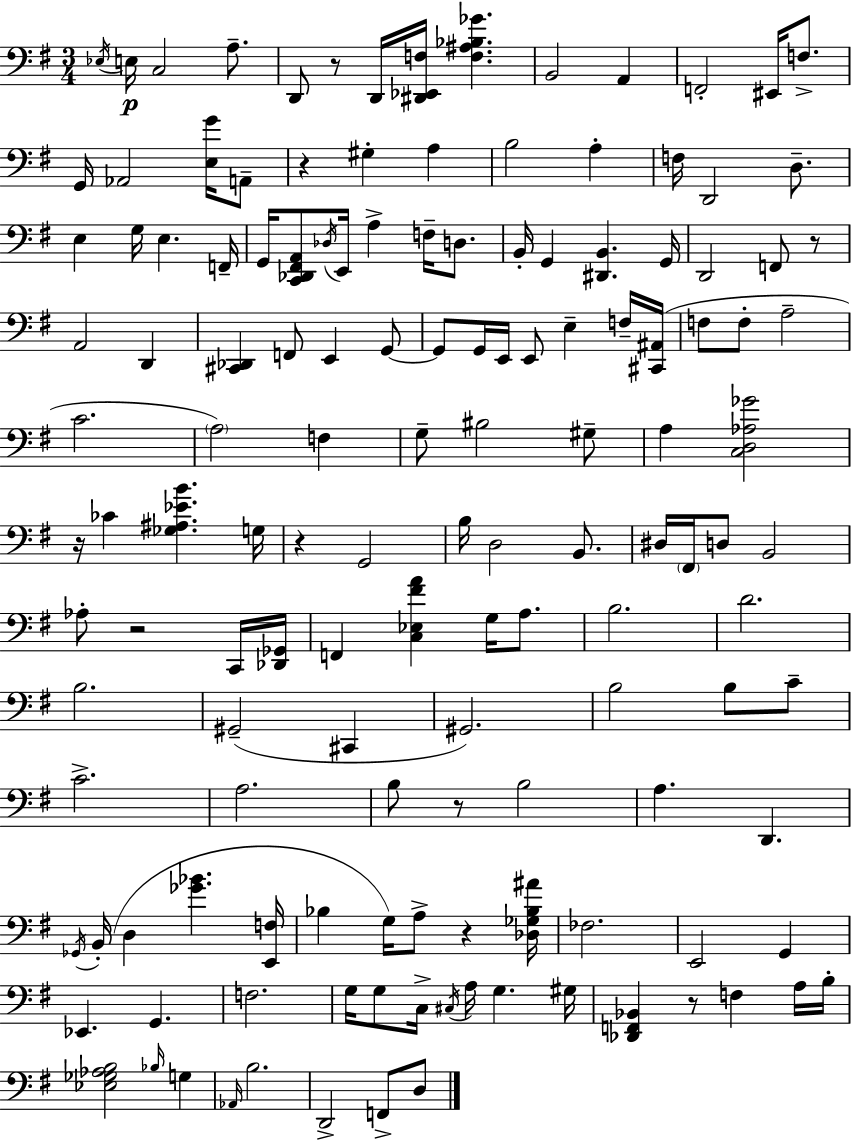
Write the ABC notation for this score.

X:1
T:
M:3/4
L:1/8
K:Em clef=bass
{/_E,/2} !p!=E,/2 C,4 !tenuto!A,3/2 | D,, z D,,/2 [^D,,_E,,=F,]/2 [=F,^A,_B,_G]3 | B,,4 A,,2 | .=F,,4 ^E,,/2 !accent!=F,3/2 |
G,,/2 _A,,4 [E,G]/2 !tenuto!=A,, | z2 .^G,2 A,2 | B,4 .A,2 | =F,/2 D,,4 !tenuto!D,3/2 |
E,2 G,/2 E,3 !tenuto!=F,,/2 | G,,/2 [C,,_D,,F,,A,,] {/_D,/2} E,,/2 !accent!A,2 !tenuto!=F,/2 =D,3/2 | .B,,/2 G,,2 [^D,,B,,]3 G,,/2 | D,,4 =F,, z |
A,,4 D,,2 | [^C,,_D,,]2 =F,, E,,2 G,,- | G,, G,,/2 E,,/2 E,, !tenuto!E,2 !tenuto!=F,/2 ([^C,,^A,,]/2 | =F, .=F, !tenuto!A,4 |
C6 | A,4) =F,2 | !tenuto!G, ^B,4 !tenuto!^G, | A,2 [C,D,_A,_G]4 |
z/2 _C2 [_G,^A,_EB]3 =G,/2 | z2 G,,4 | B,/2 D,4 B,,3/2 | ^D,/2 F,,/2 =D, B,,4 |
._A, z4 C,,/2 [_D,,_G,,]/2 | =F,,2 [C,_E,^FA]2 G,/2 A,3/2 | B,6 | D6 |
B,6 | (!tenuto!^G,,4 ^C,,2 | ^G,,6) | B,4 B, !tenuto!C |
!accent!C6 | A,6 | B, z B,4 | A,3 D,,3 |
{/_G,,/2} (.B,,/2 D,2 [_G_B]3 [E,,=F,]/2 | _B,2 G,/2) !accent!A, z2 [_D,_G,_B,^A]/2 | _F,6 | E,,4 G,,2 |
_E,,3 G,,3 | =F,6 | G,/2 G, !accent!C,/2 {/^C,/2} A,/2 G,3 ^G,/2 | [_D,,=F,,_B,,]2 z =F,2 A,/2 .=B,/2 |
[_E,_G,_A,B,]4 {_B,/2} =G,2 | {_A,,/2} B,6 | !accent!D,,4 !accent!=F,, D, |]